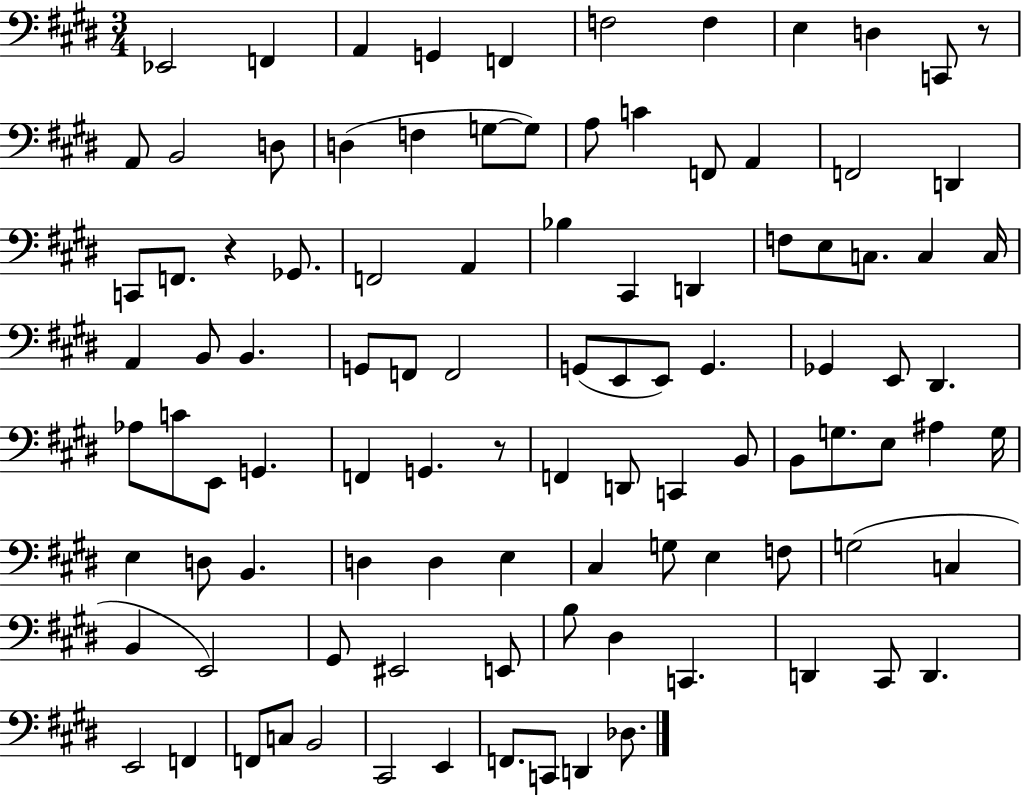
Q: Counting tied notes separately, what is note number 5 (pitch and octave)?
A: F2